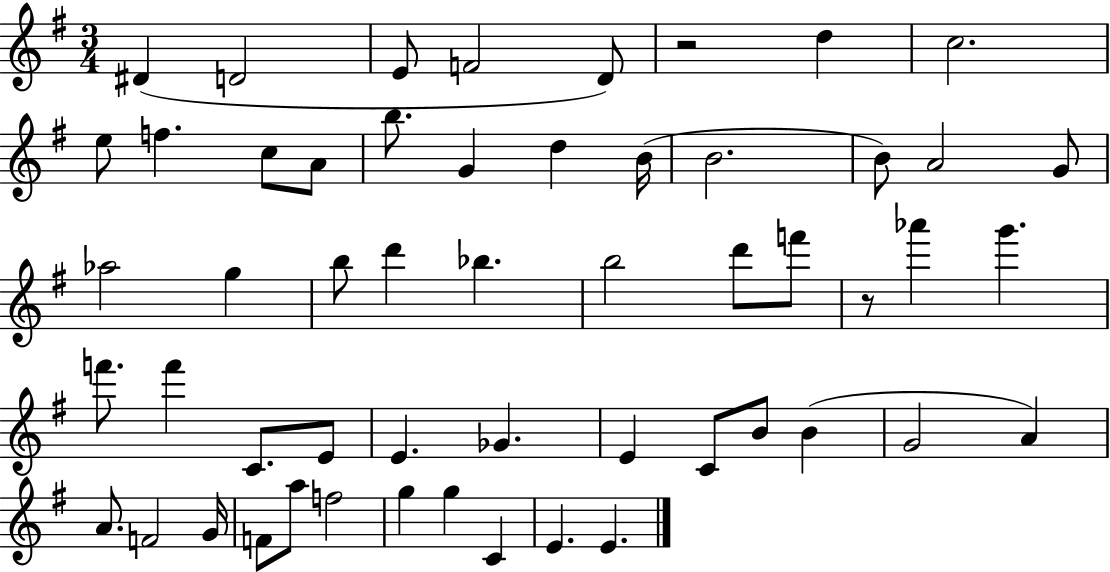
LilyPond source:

{
  \clef treble
  \numericTimeSignature
  \time 3/4
  \key g \major
  dis'4( d'2 | e'8 f'2 d'8) | r2 d''4 | c''2. | \break e''8 f''4. c''8 a'8 | b''8. g'4 d''4 b'16( | b'2. | b'8) a'2 g'8 | \break aes''2 g''4 | b''8 d'''4 bes''4. | b''2 d'''8 f'''8 | r8 aes'''4 g'''4. | \break f'''8. f'''4 c'8. e'8 | e'4. ges'4. | e'4 c'8 b'8 b'4( | g'2 a'4) | \break a'8. f'2 g'16 | f'8 a''8 f''2 | g''4 g''4 c'4 | e'4. e'4. | \break \bar "|."
}